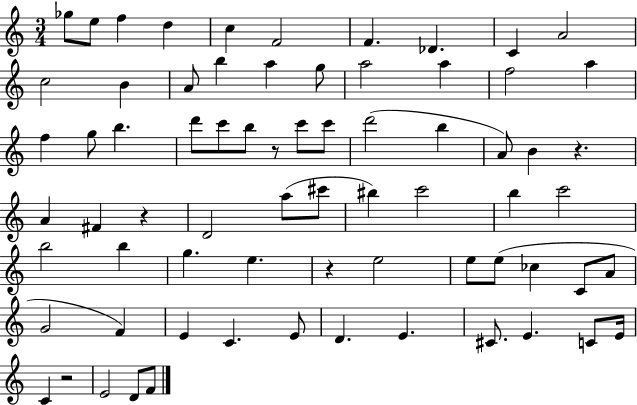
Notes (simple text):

Gb5/e E5/e F5/q D5/q C5/q F4/h F4/q. Db4/q. C4/q A4/h C5/h B4/q A4/e B5/q A5/q G5/e A5/h A5/q F5/h A5/q F5/q G5/e B5/q. D6/e C6/e B5/e R/e C6/e C6/e D6/h B5/q A4/e B4/q R/q. A4/q F#4/q R/q D4/h A5/e C#6/e B#5/q C6/h B5/q C6/h B5/h B5/q G5/q. E5/q. R/q E5/h E5/e E5/e Cb5/q C4/e A4/e G4/h F4/q E4/q C4/q. E4/e D4/q. E4/q. C#4/e. E4/q. C4/e E4/s C4/q R/h E4/h D4/e F4/e